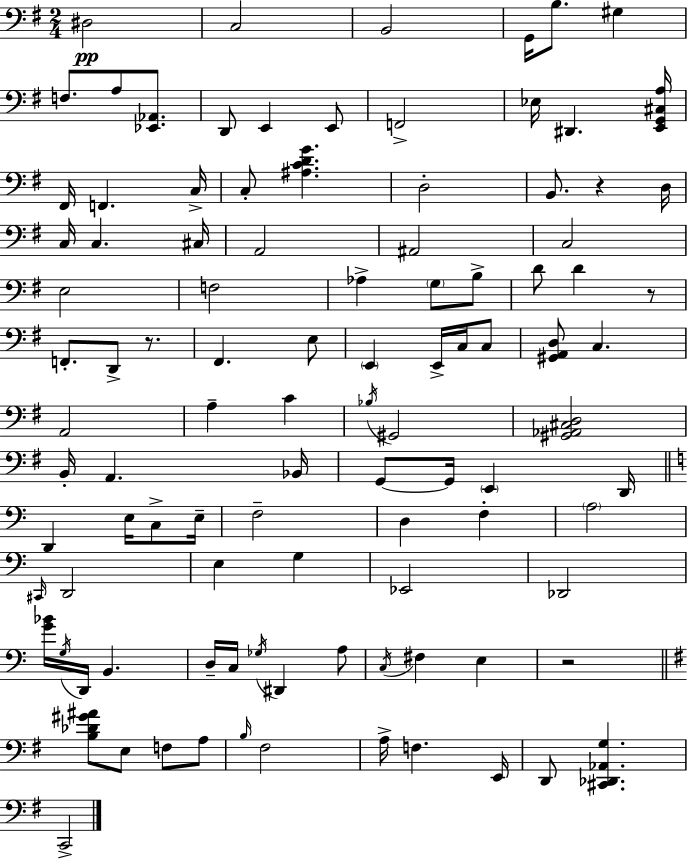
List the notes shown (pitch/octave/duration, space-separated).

D#3/h C3/h B2/h G2/s B3/e. G#3/q F3/e. A3/e [Eb2,Ab2]/e. D2/e E2/q E2/e F2/h Eb3/s D#2/q. [E2,G2,C#3,A3]/s F#2/s F2/q. C3/s C3/e [A#3,C4,D4,G4]/q. D3/h B2/e. R/q D3/s C3/s C3/q. C#3/s A2/h A#2/h C3/h E3/h F3/h Ab3/q G3/e B3/e D4/e D4/q R/e F2/e. D2/e R/e. F#2/q. E3/e E2/q E2/s C3/s C3/e [G#2,A2,D3]/e C3/q. A2/h A3/q C4/q {Bb3/s} G#2/h [G#2,Ab2,C#3,D3]/h B2/s A2/q. Bb2/s G2/e G2/s E2/q D2/s D2/q E3/s C3/e E3/s F3/h D3/q F3/q A3/h {C#2/s} D2/h E3/q G3/q Eb2/h Db2/h [G4,Bb4]/s {G3/s} D2/s B2/q. D3/s C3/s {Gb3/s} D#2/q A3/e {C3/s} F#3/q E3/q R/h [B3,Db4,G#4,A#4]/e E3/e F3/e A3/e {B3/s} F#3/h A3/s F3/q. E2/s D2/e [C#2,Db2,Ab2,G3]/q. C2/h